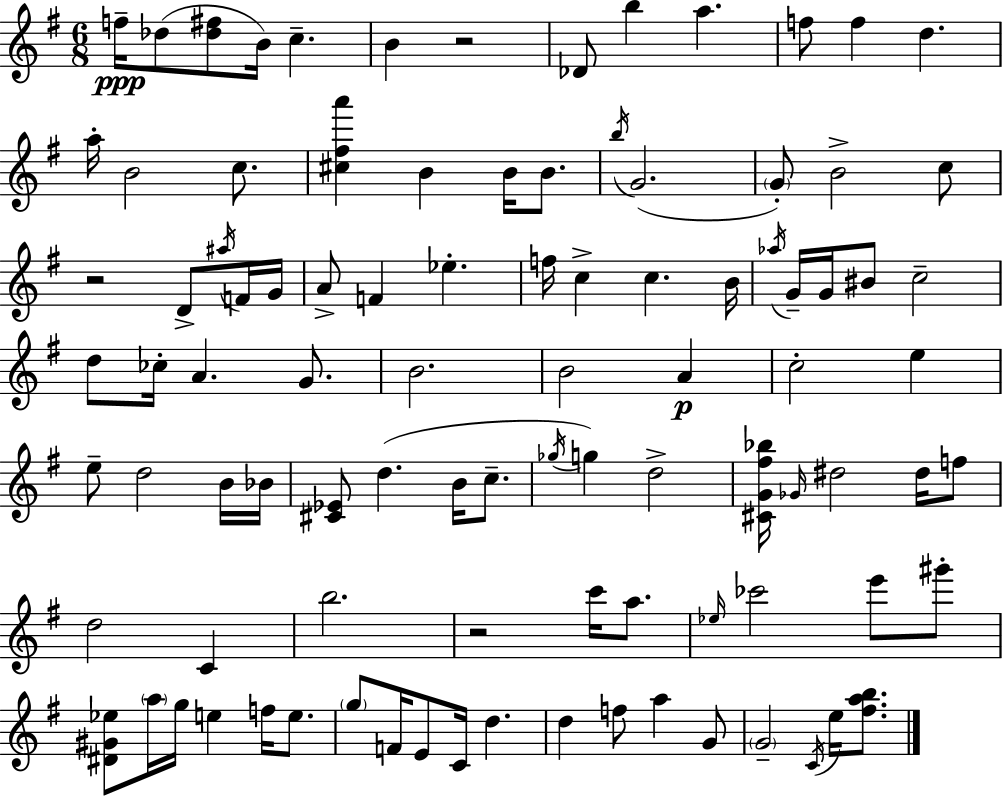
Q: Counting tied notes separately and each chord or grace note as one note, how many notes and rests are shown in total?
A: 96